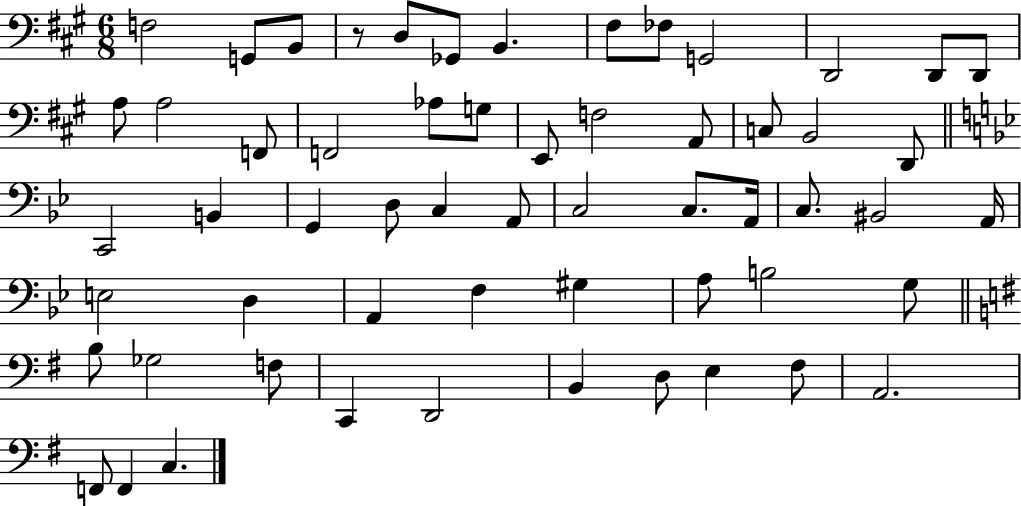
F3/h G2/e B2/e R/e D3/e Gb2/e B2/q. F#3/e Fb3/e G2/h D2/h D2/e D2/e A3/e A3/h F2/e F2/h Ab3/e G3/e E2/e F3/h A2/e C3/e B2/h D2/e C2/h B2/q G2/q D3/e C3/q A2/e C3/h C3/e. A2/s C3/e. B#2/h A2/s E3/h D3/q A2/q F3/q G#3/q A3/e B3/h G3/e B3/e Gb3/h F3/e C2/q D2/h B2/q D3/e E3/q F#3/e A2/h. F2/e F2/q C3/q.